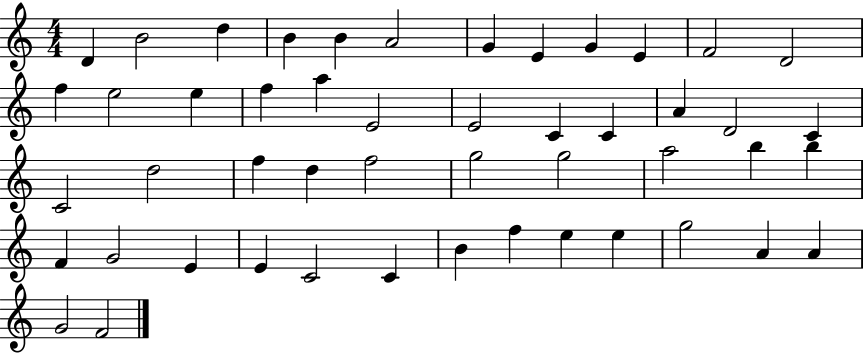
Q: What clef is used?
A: treble